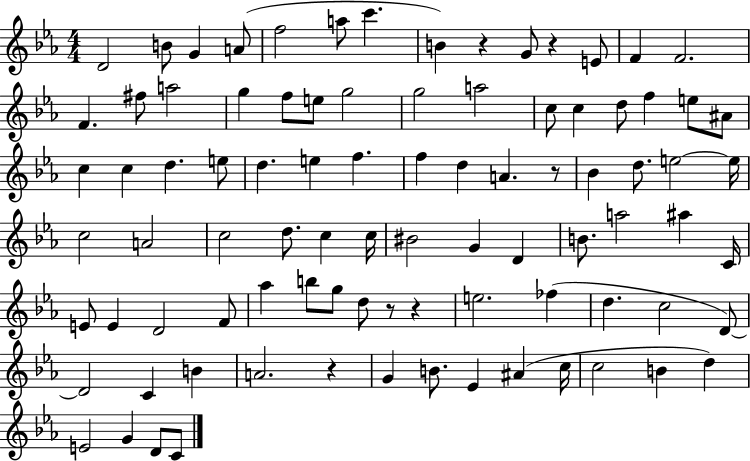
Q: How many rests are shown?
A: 6